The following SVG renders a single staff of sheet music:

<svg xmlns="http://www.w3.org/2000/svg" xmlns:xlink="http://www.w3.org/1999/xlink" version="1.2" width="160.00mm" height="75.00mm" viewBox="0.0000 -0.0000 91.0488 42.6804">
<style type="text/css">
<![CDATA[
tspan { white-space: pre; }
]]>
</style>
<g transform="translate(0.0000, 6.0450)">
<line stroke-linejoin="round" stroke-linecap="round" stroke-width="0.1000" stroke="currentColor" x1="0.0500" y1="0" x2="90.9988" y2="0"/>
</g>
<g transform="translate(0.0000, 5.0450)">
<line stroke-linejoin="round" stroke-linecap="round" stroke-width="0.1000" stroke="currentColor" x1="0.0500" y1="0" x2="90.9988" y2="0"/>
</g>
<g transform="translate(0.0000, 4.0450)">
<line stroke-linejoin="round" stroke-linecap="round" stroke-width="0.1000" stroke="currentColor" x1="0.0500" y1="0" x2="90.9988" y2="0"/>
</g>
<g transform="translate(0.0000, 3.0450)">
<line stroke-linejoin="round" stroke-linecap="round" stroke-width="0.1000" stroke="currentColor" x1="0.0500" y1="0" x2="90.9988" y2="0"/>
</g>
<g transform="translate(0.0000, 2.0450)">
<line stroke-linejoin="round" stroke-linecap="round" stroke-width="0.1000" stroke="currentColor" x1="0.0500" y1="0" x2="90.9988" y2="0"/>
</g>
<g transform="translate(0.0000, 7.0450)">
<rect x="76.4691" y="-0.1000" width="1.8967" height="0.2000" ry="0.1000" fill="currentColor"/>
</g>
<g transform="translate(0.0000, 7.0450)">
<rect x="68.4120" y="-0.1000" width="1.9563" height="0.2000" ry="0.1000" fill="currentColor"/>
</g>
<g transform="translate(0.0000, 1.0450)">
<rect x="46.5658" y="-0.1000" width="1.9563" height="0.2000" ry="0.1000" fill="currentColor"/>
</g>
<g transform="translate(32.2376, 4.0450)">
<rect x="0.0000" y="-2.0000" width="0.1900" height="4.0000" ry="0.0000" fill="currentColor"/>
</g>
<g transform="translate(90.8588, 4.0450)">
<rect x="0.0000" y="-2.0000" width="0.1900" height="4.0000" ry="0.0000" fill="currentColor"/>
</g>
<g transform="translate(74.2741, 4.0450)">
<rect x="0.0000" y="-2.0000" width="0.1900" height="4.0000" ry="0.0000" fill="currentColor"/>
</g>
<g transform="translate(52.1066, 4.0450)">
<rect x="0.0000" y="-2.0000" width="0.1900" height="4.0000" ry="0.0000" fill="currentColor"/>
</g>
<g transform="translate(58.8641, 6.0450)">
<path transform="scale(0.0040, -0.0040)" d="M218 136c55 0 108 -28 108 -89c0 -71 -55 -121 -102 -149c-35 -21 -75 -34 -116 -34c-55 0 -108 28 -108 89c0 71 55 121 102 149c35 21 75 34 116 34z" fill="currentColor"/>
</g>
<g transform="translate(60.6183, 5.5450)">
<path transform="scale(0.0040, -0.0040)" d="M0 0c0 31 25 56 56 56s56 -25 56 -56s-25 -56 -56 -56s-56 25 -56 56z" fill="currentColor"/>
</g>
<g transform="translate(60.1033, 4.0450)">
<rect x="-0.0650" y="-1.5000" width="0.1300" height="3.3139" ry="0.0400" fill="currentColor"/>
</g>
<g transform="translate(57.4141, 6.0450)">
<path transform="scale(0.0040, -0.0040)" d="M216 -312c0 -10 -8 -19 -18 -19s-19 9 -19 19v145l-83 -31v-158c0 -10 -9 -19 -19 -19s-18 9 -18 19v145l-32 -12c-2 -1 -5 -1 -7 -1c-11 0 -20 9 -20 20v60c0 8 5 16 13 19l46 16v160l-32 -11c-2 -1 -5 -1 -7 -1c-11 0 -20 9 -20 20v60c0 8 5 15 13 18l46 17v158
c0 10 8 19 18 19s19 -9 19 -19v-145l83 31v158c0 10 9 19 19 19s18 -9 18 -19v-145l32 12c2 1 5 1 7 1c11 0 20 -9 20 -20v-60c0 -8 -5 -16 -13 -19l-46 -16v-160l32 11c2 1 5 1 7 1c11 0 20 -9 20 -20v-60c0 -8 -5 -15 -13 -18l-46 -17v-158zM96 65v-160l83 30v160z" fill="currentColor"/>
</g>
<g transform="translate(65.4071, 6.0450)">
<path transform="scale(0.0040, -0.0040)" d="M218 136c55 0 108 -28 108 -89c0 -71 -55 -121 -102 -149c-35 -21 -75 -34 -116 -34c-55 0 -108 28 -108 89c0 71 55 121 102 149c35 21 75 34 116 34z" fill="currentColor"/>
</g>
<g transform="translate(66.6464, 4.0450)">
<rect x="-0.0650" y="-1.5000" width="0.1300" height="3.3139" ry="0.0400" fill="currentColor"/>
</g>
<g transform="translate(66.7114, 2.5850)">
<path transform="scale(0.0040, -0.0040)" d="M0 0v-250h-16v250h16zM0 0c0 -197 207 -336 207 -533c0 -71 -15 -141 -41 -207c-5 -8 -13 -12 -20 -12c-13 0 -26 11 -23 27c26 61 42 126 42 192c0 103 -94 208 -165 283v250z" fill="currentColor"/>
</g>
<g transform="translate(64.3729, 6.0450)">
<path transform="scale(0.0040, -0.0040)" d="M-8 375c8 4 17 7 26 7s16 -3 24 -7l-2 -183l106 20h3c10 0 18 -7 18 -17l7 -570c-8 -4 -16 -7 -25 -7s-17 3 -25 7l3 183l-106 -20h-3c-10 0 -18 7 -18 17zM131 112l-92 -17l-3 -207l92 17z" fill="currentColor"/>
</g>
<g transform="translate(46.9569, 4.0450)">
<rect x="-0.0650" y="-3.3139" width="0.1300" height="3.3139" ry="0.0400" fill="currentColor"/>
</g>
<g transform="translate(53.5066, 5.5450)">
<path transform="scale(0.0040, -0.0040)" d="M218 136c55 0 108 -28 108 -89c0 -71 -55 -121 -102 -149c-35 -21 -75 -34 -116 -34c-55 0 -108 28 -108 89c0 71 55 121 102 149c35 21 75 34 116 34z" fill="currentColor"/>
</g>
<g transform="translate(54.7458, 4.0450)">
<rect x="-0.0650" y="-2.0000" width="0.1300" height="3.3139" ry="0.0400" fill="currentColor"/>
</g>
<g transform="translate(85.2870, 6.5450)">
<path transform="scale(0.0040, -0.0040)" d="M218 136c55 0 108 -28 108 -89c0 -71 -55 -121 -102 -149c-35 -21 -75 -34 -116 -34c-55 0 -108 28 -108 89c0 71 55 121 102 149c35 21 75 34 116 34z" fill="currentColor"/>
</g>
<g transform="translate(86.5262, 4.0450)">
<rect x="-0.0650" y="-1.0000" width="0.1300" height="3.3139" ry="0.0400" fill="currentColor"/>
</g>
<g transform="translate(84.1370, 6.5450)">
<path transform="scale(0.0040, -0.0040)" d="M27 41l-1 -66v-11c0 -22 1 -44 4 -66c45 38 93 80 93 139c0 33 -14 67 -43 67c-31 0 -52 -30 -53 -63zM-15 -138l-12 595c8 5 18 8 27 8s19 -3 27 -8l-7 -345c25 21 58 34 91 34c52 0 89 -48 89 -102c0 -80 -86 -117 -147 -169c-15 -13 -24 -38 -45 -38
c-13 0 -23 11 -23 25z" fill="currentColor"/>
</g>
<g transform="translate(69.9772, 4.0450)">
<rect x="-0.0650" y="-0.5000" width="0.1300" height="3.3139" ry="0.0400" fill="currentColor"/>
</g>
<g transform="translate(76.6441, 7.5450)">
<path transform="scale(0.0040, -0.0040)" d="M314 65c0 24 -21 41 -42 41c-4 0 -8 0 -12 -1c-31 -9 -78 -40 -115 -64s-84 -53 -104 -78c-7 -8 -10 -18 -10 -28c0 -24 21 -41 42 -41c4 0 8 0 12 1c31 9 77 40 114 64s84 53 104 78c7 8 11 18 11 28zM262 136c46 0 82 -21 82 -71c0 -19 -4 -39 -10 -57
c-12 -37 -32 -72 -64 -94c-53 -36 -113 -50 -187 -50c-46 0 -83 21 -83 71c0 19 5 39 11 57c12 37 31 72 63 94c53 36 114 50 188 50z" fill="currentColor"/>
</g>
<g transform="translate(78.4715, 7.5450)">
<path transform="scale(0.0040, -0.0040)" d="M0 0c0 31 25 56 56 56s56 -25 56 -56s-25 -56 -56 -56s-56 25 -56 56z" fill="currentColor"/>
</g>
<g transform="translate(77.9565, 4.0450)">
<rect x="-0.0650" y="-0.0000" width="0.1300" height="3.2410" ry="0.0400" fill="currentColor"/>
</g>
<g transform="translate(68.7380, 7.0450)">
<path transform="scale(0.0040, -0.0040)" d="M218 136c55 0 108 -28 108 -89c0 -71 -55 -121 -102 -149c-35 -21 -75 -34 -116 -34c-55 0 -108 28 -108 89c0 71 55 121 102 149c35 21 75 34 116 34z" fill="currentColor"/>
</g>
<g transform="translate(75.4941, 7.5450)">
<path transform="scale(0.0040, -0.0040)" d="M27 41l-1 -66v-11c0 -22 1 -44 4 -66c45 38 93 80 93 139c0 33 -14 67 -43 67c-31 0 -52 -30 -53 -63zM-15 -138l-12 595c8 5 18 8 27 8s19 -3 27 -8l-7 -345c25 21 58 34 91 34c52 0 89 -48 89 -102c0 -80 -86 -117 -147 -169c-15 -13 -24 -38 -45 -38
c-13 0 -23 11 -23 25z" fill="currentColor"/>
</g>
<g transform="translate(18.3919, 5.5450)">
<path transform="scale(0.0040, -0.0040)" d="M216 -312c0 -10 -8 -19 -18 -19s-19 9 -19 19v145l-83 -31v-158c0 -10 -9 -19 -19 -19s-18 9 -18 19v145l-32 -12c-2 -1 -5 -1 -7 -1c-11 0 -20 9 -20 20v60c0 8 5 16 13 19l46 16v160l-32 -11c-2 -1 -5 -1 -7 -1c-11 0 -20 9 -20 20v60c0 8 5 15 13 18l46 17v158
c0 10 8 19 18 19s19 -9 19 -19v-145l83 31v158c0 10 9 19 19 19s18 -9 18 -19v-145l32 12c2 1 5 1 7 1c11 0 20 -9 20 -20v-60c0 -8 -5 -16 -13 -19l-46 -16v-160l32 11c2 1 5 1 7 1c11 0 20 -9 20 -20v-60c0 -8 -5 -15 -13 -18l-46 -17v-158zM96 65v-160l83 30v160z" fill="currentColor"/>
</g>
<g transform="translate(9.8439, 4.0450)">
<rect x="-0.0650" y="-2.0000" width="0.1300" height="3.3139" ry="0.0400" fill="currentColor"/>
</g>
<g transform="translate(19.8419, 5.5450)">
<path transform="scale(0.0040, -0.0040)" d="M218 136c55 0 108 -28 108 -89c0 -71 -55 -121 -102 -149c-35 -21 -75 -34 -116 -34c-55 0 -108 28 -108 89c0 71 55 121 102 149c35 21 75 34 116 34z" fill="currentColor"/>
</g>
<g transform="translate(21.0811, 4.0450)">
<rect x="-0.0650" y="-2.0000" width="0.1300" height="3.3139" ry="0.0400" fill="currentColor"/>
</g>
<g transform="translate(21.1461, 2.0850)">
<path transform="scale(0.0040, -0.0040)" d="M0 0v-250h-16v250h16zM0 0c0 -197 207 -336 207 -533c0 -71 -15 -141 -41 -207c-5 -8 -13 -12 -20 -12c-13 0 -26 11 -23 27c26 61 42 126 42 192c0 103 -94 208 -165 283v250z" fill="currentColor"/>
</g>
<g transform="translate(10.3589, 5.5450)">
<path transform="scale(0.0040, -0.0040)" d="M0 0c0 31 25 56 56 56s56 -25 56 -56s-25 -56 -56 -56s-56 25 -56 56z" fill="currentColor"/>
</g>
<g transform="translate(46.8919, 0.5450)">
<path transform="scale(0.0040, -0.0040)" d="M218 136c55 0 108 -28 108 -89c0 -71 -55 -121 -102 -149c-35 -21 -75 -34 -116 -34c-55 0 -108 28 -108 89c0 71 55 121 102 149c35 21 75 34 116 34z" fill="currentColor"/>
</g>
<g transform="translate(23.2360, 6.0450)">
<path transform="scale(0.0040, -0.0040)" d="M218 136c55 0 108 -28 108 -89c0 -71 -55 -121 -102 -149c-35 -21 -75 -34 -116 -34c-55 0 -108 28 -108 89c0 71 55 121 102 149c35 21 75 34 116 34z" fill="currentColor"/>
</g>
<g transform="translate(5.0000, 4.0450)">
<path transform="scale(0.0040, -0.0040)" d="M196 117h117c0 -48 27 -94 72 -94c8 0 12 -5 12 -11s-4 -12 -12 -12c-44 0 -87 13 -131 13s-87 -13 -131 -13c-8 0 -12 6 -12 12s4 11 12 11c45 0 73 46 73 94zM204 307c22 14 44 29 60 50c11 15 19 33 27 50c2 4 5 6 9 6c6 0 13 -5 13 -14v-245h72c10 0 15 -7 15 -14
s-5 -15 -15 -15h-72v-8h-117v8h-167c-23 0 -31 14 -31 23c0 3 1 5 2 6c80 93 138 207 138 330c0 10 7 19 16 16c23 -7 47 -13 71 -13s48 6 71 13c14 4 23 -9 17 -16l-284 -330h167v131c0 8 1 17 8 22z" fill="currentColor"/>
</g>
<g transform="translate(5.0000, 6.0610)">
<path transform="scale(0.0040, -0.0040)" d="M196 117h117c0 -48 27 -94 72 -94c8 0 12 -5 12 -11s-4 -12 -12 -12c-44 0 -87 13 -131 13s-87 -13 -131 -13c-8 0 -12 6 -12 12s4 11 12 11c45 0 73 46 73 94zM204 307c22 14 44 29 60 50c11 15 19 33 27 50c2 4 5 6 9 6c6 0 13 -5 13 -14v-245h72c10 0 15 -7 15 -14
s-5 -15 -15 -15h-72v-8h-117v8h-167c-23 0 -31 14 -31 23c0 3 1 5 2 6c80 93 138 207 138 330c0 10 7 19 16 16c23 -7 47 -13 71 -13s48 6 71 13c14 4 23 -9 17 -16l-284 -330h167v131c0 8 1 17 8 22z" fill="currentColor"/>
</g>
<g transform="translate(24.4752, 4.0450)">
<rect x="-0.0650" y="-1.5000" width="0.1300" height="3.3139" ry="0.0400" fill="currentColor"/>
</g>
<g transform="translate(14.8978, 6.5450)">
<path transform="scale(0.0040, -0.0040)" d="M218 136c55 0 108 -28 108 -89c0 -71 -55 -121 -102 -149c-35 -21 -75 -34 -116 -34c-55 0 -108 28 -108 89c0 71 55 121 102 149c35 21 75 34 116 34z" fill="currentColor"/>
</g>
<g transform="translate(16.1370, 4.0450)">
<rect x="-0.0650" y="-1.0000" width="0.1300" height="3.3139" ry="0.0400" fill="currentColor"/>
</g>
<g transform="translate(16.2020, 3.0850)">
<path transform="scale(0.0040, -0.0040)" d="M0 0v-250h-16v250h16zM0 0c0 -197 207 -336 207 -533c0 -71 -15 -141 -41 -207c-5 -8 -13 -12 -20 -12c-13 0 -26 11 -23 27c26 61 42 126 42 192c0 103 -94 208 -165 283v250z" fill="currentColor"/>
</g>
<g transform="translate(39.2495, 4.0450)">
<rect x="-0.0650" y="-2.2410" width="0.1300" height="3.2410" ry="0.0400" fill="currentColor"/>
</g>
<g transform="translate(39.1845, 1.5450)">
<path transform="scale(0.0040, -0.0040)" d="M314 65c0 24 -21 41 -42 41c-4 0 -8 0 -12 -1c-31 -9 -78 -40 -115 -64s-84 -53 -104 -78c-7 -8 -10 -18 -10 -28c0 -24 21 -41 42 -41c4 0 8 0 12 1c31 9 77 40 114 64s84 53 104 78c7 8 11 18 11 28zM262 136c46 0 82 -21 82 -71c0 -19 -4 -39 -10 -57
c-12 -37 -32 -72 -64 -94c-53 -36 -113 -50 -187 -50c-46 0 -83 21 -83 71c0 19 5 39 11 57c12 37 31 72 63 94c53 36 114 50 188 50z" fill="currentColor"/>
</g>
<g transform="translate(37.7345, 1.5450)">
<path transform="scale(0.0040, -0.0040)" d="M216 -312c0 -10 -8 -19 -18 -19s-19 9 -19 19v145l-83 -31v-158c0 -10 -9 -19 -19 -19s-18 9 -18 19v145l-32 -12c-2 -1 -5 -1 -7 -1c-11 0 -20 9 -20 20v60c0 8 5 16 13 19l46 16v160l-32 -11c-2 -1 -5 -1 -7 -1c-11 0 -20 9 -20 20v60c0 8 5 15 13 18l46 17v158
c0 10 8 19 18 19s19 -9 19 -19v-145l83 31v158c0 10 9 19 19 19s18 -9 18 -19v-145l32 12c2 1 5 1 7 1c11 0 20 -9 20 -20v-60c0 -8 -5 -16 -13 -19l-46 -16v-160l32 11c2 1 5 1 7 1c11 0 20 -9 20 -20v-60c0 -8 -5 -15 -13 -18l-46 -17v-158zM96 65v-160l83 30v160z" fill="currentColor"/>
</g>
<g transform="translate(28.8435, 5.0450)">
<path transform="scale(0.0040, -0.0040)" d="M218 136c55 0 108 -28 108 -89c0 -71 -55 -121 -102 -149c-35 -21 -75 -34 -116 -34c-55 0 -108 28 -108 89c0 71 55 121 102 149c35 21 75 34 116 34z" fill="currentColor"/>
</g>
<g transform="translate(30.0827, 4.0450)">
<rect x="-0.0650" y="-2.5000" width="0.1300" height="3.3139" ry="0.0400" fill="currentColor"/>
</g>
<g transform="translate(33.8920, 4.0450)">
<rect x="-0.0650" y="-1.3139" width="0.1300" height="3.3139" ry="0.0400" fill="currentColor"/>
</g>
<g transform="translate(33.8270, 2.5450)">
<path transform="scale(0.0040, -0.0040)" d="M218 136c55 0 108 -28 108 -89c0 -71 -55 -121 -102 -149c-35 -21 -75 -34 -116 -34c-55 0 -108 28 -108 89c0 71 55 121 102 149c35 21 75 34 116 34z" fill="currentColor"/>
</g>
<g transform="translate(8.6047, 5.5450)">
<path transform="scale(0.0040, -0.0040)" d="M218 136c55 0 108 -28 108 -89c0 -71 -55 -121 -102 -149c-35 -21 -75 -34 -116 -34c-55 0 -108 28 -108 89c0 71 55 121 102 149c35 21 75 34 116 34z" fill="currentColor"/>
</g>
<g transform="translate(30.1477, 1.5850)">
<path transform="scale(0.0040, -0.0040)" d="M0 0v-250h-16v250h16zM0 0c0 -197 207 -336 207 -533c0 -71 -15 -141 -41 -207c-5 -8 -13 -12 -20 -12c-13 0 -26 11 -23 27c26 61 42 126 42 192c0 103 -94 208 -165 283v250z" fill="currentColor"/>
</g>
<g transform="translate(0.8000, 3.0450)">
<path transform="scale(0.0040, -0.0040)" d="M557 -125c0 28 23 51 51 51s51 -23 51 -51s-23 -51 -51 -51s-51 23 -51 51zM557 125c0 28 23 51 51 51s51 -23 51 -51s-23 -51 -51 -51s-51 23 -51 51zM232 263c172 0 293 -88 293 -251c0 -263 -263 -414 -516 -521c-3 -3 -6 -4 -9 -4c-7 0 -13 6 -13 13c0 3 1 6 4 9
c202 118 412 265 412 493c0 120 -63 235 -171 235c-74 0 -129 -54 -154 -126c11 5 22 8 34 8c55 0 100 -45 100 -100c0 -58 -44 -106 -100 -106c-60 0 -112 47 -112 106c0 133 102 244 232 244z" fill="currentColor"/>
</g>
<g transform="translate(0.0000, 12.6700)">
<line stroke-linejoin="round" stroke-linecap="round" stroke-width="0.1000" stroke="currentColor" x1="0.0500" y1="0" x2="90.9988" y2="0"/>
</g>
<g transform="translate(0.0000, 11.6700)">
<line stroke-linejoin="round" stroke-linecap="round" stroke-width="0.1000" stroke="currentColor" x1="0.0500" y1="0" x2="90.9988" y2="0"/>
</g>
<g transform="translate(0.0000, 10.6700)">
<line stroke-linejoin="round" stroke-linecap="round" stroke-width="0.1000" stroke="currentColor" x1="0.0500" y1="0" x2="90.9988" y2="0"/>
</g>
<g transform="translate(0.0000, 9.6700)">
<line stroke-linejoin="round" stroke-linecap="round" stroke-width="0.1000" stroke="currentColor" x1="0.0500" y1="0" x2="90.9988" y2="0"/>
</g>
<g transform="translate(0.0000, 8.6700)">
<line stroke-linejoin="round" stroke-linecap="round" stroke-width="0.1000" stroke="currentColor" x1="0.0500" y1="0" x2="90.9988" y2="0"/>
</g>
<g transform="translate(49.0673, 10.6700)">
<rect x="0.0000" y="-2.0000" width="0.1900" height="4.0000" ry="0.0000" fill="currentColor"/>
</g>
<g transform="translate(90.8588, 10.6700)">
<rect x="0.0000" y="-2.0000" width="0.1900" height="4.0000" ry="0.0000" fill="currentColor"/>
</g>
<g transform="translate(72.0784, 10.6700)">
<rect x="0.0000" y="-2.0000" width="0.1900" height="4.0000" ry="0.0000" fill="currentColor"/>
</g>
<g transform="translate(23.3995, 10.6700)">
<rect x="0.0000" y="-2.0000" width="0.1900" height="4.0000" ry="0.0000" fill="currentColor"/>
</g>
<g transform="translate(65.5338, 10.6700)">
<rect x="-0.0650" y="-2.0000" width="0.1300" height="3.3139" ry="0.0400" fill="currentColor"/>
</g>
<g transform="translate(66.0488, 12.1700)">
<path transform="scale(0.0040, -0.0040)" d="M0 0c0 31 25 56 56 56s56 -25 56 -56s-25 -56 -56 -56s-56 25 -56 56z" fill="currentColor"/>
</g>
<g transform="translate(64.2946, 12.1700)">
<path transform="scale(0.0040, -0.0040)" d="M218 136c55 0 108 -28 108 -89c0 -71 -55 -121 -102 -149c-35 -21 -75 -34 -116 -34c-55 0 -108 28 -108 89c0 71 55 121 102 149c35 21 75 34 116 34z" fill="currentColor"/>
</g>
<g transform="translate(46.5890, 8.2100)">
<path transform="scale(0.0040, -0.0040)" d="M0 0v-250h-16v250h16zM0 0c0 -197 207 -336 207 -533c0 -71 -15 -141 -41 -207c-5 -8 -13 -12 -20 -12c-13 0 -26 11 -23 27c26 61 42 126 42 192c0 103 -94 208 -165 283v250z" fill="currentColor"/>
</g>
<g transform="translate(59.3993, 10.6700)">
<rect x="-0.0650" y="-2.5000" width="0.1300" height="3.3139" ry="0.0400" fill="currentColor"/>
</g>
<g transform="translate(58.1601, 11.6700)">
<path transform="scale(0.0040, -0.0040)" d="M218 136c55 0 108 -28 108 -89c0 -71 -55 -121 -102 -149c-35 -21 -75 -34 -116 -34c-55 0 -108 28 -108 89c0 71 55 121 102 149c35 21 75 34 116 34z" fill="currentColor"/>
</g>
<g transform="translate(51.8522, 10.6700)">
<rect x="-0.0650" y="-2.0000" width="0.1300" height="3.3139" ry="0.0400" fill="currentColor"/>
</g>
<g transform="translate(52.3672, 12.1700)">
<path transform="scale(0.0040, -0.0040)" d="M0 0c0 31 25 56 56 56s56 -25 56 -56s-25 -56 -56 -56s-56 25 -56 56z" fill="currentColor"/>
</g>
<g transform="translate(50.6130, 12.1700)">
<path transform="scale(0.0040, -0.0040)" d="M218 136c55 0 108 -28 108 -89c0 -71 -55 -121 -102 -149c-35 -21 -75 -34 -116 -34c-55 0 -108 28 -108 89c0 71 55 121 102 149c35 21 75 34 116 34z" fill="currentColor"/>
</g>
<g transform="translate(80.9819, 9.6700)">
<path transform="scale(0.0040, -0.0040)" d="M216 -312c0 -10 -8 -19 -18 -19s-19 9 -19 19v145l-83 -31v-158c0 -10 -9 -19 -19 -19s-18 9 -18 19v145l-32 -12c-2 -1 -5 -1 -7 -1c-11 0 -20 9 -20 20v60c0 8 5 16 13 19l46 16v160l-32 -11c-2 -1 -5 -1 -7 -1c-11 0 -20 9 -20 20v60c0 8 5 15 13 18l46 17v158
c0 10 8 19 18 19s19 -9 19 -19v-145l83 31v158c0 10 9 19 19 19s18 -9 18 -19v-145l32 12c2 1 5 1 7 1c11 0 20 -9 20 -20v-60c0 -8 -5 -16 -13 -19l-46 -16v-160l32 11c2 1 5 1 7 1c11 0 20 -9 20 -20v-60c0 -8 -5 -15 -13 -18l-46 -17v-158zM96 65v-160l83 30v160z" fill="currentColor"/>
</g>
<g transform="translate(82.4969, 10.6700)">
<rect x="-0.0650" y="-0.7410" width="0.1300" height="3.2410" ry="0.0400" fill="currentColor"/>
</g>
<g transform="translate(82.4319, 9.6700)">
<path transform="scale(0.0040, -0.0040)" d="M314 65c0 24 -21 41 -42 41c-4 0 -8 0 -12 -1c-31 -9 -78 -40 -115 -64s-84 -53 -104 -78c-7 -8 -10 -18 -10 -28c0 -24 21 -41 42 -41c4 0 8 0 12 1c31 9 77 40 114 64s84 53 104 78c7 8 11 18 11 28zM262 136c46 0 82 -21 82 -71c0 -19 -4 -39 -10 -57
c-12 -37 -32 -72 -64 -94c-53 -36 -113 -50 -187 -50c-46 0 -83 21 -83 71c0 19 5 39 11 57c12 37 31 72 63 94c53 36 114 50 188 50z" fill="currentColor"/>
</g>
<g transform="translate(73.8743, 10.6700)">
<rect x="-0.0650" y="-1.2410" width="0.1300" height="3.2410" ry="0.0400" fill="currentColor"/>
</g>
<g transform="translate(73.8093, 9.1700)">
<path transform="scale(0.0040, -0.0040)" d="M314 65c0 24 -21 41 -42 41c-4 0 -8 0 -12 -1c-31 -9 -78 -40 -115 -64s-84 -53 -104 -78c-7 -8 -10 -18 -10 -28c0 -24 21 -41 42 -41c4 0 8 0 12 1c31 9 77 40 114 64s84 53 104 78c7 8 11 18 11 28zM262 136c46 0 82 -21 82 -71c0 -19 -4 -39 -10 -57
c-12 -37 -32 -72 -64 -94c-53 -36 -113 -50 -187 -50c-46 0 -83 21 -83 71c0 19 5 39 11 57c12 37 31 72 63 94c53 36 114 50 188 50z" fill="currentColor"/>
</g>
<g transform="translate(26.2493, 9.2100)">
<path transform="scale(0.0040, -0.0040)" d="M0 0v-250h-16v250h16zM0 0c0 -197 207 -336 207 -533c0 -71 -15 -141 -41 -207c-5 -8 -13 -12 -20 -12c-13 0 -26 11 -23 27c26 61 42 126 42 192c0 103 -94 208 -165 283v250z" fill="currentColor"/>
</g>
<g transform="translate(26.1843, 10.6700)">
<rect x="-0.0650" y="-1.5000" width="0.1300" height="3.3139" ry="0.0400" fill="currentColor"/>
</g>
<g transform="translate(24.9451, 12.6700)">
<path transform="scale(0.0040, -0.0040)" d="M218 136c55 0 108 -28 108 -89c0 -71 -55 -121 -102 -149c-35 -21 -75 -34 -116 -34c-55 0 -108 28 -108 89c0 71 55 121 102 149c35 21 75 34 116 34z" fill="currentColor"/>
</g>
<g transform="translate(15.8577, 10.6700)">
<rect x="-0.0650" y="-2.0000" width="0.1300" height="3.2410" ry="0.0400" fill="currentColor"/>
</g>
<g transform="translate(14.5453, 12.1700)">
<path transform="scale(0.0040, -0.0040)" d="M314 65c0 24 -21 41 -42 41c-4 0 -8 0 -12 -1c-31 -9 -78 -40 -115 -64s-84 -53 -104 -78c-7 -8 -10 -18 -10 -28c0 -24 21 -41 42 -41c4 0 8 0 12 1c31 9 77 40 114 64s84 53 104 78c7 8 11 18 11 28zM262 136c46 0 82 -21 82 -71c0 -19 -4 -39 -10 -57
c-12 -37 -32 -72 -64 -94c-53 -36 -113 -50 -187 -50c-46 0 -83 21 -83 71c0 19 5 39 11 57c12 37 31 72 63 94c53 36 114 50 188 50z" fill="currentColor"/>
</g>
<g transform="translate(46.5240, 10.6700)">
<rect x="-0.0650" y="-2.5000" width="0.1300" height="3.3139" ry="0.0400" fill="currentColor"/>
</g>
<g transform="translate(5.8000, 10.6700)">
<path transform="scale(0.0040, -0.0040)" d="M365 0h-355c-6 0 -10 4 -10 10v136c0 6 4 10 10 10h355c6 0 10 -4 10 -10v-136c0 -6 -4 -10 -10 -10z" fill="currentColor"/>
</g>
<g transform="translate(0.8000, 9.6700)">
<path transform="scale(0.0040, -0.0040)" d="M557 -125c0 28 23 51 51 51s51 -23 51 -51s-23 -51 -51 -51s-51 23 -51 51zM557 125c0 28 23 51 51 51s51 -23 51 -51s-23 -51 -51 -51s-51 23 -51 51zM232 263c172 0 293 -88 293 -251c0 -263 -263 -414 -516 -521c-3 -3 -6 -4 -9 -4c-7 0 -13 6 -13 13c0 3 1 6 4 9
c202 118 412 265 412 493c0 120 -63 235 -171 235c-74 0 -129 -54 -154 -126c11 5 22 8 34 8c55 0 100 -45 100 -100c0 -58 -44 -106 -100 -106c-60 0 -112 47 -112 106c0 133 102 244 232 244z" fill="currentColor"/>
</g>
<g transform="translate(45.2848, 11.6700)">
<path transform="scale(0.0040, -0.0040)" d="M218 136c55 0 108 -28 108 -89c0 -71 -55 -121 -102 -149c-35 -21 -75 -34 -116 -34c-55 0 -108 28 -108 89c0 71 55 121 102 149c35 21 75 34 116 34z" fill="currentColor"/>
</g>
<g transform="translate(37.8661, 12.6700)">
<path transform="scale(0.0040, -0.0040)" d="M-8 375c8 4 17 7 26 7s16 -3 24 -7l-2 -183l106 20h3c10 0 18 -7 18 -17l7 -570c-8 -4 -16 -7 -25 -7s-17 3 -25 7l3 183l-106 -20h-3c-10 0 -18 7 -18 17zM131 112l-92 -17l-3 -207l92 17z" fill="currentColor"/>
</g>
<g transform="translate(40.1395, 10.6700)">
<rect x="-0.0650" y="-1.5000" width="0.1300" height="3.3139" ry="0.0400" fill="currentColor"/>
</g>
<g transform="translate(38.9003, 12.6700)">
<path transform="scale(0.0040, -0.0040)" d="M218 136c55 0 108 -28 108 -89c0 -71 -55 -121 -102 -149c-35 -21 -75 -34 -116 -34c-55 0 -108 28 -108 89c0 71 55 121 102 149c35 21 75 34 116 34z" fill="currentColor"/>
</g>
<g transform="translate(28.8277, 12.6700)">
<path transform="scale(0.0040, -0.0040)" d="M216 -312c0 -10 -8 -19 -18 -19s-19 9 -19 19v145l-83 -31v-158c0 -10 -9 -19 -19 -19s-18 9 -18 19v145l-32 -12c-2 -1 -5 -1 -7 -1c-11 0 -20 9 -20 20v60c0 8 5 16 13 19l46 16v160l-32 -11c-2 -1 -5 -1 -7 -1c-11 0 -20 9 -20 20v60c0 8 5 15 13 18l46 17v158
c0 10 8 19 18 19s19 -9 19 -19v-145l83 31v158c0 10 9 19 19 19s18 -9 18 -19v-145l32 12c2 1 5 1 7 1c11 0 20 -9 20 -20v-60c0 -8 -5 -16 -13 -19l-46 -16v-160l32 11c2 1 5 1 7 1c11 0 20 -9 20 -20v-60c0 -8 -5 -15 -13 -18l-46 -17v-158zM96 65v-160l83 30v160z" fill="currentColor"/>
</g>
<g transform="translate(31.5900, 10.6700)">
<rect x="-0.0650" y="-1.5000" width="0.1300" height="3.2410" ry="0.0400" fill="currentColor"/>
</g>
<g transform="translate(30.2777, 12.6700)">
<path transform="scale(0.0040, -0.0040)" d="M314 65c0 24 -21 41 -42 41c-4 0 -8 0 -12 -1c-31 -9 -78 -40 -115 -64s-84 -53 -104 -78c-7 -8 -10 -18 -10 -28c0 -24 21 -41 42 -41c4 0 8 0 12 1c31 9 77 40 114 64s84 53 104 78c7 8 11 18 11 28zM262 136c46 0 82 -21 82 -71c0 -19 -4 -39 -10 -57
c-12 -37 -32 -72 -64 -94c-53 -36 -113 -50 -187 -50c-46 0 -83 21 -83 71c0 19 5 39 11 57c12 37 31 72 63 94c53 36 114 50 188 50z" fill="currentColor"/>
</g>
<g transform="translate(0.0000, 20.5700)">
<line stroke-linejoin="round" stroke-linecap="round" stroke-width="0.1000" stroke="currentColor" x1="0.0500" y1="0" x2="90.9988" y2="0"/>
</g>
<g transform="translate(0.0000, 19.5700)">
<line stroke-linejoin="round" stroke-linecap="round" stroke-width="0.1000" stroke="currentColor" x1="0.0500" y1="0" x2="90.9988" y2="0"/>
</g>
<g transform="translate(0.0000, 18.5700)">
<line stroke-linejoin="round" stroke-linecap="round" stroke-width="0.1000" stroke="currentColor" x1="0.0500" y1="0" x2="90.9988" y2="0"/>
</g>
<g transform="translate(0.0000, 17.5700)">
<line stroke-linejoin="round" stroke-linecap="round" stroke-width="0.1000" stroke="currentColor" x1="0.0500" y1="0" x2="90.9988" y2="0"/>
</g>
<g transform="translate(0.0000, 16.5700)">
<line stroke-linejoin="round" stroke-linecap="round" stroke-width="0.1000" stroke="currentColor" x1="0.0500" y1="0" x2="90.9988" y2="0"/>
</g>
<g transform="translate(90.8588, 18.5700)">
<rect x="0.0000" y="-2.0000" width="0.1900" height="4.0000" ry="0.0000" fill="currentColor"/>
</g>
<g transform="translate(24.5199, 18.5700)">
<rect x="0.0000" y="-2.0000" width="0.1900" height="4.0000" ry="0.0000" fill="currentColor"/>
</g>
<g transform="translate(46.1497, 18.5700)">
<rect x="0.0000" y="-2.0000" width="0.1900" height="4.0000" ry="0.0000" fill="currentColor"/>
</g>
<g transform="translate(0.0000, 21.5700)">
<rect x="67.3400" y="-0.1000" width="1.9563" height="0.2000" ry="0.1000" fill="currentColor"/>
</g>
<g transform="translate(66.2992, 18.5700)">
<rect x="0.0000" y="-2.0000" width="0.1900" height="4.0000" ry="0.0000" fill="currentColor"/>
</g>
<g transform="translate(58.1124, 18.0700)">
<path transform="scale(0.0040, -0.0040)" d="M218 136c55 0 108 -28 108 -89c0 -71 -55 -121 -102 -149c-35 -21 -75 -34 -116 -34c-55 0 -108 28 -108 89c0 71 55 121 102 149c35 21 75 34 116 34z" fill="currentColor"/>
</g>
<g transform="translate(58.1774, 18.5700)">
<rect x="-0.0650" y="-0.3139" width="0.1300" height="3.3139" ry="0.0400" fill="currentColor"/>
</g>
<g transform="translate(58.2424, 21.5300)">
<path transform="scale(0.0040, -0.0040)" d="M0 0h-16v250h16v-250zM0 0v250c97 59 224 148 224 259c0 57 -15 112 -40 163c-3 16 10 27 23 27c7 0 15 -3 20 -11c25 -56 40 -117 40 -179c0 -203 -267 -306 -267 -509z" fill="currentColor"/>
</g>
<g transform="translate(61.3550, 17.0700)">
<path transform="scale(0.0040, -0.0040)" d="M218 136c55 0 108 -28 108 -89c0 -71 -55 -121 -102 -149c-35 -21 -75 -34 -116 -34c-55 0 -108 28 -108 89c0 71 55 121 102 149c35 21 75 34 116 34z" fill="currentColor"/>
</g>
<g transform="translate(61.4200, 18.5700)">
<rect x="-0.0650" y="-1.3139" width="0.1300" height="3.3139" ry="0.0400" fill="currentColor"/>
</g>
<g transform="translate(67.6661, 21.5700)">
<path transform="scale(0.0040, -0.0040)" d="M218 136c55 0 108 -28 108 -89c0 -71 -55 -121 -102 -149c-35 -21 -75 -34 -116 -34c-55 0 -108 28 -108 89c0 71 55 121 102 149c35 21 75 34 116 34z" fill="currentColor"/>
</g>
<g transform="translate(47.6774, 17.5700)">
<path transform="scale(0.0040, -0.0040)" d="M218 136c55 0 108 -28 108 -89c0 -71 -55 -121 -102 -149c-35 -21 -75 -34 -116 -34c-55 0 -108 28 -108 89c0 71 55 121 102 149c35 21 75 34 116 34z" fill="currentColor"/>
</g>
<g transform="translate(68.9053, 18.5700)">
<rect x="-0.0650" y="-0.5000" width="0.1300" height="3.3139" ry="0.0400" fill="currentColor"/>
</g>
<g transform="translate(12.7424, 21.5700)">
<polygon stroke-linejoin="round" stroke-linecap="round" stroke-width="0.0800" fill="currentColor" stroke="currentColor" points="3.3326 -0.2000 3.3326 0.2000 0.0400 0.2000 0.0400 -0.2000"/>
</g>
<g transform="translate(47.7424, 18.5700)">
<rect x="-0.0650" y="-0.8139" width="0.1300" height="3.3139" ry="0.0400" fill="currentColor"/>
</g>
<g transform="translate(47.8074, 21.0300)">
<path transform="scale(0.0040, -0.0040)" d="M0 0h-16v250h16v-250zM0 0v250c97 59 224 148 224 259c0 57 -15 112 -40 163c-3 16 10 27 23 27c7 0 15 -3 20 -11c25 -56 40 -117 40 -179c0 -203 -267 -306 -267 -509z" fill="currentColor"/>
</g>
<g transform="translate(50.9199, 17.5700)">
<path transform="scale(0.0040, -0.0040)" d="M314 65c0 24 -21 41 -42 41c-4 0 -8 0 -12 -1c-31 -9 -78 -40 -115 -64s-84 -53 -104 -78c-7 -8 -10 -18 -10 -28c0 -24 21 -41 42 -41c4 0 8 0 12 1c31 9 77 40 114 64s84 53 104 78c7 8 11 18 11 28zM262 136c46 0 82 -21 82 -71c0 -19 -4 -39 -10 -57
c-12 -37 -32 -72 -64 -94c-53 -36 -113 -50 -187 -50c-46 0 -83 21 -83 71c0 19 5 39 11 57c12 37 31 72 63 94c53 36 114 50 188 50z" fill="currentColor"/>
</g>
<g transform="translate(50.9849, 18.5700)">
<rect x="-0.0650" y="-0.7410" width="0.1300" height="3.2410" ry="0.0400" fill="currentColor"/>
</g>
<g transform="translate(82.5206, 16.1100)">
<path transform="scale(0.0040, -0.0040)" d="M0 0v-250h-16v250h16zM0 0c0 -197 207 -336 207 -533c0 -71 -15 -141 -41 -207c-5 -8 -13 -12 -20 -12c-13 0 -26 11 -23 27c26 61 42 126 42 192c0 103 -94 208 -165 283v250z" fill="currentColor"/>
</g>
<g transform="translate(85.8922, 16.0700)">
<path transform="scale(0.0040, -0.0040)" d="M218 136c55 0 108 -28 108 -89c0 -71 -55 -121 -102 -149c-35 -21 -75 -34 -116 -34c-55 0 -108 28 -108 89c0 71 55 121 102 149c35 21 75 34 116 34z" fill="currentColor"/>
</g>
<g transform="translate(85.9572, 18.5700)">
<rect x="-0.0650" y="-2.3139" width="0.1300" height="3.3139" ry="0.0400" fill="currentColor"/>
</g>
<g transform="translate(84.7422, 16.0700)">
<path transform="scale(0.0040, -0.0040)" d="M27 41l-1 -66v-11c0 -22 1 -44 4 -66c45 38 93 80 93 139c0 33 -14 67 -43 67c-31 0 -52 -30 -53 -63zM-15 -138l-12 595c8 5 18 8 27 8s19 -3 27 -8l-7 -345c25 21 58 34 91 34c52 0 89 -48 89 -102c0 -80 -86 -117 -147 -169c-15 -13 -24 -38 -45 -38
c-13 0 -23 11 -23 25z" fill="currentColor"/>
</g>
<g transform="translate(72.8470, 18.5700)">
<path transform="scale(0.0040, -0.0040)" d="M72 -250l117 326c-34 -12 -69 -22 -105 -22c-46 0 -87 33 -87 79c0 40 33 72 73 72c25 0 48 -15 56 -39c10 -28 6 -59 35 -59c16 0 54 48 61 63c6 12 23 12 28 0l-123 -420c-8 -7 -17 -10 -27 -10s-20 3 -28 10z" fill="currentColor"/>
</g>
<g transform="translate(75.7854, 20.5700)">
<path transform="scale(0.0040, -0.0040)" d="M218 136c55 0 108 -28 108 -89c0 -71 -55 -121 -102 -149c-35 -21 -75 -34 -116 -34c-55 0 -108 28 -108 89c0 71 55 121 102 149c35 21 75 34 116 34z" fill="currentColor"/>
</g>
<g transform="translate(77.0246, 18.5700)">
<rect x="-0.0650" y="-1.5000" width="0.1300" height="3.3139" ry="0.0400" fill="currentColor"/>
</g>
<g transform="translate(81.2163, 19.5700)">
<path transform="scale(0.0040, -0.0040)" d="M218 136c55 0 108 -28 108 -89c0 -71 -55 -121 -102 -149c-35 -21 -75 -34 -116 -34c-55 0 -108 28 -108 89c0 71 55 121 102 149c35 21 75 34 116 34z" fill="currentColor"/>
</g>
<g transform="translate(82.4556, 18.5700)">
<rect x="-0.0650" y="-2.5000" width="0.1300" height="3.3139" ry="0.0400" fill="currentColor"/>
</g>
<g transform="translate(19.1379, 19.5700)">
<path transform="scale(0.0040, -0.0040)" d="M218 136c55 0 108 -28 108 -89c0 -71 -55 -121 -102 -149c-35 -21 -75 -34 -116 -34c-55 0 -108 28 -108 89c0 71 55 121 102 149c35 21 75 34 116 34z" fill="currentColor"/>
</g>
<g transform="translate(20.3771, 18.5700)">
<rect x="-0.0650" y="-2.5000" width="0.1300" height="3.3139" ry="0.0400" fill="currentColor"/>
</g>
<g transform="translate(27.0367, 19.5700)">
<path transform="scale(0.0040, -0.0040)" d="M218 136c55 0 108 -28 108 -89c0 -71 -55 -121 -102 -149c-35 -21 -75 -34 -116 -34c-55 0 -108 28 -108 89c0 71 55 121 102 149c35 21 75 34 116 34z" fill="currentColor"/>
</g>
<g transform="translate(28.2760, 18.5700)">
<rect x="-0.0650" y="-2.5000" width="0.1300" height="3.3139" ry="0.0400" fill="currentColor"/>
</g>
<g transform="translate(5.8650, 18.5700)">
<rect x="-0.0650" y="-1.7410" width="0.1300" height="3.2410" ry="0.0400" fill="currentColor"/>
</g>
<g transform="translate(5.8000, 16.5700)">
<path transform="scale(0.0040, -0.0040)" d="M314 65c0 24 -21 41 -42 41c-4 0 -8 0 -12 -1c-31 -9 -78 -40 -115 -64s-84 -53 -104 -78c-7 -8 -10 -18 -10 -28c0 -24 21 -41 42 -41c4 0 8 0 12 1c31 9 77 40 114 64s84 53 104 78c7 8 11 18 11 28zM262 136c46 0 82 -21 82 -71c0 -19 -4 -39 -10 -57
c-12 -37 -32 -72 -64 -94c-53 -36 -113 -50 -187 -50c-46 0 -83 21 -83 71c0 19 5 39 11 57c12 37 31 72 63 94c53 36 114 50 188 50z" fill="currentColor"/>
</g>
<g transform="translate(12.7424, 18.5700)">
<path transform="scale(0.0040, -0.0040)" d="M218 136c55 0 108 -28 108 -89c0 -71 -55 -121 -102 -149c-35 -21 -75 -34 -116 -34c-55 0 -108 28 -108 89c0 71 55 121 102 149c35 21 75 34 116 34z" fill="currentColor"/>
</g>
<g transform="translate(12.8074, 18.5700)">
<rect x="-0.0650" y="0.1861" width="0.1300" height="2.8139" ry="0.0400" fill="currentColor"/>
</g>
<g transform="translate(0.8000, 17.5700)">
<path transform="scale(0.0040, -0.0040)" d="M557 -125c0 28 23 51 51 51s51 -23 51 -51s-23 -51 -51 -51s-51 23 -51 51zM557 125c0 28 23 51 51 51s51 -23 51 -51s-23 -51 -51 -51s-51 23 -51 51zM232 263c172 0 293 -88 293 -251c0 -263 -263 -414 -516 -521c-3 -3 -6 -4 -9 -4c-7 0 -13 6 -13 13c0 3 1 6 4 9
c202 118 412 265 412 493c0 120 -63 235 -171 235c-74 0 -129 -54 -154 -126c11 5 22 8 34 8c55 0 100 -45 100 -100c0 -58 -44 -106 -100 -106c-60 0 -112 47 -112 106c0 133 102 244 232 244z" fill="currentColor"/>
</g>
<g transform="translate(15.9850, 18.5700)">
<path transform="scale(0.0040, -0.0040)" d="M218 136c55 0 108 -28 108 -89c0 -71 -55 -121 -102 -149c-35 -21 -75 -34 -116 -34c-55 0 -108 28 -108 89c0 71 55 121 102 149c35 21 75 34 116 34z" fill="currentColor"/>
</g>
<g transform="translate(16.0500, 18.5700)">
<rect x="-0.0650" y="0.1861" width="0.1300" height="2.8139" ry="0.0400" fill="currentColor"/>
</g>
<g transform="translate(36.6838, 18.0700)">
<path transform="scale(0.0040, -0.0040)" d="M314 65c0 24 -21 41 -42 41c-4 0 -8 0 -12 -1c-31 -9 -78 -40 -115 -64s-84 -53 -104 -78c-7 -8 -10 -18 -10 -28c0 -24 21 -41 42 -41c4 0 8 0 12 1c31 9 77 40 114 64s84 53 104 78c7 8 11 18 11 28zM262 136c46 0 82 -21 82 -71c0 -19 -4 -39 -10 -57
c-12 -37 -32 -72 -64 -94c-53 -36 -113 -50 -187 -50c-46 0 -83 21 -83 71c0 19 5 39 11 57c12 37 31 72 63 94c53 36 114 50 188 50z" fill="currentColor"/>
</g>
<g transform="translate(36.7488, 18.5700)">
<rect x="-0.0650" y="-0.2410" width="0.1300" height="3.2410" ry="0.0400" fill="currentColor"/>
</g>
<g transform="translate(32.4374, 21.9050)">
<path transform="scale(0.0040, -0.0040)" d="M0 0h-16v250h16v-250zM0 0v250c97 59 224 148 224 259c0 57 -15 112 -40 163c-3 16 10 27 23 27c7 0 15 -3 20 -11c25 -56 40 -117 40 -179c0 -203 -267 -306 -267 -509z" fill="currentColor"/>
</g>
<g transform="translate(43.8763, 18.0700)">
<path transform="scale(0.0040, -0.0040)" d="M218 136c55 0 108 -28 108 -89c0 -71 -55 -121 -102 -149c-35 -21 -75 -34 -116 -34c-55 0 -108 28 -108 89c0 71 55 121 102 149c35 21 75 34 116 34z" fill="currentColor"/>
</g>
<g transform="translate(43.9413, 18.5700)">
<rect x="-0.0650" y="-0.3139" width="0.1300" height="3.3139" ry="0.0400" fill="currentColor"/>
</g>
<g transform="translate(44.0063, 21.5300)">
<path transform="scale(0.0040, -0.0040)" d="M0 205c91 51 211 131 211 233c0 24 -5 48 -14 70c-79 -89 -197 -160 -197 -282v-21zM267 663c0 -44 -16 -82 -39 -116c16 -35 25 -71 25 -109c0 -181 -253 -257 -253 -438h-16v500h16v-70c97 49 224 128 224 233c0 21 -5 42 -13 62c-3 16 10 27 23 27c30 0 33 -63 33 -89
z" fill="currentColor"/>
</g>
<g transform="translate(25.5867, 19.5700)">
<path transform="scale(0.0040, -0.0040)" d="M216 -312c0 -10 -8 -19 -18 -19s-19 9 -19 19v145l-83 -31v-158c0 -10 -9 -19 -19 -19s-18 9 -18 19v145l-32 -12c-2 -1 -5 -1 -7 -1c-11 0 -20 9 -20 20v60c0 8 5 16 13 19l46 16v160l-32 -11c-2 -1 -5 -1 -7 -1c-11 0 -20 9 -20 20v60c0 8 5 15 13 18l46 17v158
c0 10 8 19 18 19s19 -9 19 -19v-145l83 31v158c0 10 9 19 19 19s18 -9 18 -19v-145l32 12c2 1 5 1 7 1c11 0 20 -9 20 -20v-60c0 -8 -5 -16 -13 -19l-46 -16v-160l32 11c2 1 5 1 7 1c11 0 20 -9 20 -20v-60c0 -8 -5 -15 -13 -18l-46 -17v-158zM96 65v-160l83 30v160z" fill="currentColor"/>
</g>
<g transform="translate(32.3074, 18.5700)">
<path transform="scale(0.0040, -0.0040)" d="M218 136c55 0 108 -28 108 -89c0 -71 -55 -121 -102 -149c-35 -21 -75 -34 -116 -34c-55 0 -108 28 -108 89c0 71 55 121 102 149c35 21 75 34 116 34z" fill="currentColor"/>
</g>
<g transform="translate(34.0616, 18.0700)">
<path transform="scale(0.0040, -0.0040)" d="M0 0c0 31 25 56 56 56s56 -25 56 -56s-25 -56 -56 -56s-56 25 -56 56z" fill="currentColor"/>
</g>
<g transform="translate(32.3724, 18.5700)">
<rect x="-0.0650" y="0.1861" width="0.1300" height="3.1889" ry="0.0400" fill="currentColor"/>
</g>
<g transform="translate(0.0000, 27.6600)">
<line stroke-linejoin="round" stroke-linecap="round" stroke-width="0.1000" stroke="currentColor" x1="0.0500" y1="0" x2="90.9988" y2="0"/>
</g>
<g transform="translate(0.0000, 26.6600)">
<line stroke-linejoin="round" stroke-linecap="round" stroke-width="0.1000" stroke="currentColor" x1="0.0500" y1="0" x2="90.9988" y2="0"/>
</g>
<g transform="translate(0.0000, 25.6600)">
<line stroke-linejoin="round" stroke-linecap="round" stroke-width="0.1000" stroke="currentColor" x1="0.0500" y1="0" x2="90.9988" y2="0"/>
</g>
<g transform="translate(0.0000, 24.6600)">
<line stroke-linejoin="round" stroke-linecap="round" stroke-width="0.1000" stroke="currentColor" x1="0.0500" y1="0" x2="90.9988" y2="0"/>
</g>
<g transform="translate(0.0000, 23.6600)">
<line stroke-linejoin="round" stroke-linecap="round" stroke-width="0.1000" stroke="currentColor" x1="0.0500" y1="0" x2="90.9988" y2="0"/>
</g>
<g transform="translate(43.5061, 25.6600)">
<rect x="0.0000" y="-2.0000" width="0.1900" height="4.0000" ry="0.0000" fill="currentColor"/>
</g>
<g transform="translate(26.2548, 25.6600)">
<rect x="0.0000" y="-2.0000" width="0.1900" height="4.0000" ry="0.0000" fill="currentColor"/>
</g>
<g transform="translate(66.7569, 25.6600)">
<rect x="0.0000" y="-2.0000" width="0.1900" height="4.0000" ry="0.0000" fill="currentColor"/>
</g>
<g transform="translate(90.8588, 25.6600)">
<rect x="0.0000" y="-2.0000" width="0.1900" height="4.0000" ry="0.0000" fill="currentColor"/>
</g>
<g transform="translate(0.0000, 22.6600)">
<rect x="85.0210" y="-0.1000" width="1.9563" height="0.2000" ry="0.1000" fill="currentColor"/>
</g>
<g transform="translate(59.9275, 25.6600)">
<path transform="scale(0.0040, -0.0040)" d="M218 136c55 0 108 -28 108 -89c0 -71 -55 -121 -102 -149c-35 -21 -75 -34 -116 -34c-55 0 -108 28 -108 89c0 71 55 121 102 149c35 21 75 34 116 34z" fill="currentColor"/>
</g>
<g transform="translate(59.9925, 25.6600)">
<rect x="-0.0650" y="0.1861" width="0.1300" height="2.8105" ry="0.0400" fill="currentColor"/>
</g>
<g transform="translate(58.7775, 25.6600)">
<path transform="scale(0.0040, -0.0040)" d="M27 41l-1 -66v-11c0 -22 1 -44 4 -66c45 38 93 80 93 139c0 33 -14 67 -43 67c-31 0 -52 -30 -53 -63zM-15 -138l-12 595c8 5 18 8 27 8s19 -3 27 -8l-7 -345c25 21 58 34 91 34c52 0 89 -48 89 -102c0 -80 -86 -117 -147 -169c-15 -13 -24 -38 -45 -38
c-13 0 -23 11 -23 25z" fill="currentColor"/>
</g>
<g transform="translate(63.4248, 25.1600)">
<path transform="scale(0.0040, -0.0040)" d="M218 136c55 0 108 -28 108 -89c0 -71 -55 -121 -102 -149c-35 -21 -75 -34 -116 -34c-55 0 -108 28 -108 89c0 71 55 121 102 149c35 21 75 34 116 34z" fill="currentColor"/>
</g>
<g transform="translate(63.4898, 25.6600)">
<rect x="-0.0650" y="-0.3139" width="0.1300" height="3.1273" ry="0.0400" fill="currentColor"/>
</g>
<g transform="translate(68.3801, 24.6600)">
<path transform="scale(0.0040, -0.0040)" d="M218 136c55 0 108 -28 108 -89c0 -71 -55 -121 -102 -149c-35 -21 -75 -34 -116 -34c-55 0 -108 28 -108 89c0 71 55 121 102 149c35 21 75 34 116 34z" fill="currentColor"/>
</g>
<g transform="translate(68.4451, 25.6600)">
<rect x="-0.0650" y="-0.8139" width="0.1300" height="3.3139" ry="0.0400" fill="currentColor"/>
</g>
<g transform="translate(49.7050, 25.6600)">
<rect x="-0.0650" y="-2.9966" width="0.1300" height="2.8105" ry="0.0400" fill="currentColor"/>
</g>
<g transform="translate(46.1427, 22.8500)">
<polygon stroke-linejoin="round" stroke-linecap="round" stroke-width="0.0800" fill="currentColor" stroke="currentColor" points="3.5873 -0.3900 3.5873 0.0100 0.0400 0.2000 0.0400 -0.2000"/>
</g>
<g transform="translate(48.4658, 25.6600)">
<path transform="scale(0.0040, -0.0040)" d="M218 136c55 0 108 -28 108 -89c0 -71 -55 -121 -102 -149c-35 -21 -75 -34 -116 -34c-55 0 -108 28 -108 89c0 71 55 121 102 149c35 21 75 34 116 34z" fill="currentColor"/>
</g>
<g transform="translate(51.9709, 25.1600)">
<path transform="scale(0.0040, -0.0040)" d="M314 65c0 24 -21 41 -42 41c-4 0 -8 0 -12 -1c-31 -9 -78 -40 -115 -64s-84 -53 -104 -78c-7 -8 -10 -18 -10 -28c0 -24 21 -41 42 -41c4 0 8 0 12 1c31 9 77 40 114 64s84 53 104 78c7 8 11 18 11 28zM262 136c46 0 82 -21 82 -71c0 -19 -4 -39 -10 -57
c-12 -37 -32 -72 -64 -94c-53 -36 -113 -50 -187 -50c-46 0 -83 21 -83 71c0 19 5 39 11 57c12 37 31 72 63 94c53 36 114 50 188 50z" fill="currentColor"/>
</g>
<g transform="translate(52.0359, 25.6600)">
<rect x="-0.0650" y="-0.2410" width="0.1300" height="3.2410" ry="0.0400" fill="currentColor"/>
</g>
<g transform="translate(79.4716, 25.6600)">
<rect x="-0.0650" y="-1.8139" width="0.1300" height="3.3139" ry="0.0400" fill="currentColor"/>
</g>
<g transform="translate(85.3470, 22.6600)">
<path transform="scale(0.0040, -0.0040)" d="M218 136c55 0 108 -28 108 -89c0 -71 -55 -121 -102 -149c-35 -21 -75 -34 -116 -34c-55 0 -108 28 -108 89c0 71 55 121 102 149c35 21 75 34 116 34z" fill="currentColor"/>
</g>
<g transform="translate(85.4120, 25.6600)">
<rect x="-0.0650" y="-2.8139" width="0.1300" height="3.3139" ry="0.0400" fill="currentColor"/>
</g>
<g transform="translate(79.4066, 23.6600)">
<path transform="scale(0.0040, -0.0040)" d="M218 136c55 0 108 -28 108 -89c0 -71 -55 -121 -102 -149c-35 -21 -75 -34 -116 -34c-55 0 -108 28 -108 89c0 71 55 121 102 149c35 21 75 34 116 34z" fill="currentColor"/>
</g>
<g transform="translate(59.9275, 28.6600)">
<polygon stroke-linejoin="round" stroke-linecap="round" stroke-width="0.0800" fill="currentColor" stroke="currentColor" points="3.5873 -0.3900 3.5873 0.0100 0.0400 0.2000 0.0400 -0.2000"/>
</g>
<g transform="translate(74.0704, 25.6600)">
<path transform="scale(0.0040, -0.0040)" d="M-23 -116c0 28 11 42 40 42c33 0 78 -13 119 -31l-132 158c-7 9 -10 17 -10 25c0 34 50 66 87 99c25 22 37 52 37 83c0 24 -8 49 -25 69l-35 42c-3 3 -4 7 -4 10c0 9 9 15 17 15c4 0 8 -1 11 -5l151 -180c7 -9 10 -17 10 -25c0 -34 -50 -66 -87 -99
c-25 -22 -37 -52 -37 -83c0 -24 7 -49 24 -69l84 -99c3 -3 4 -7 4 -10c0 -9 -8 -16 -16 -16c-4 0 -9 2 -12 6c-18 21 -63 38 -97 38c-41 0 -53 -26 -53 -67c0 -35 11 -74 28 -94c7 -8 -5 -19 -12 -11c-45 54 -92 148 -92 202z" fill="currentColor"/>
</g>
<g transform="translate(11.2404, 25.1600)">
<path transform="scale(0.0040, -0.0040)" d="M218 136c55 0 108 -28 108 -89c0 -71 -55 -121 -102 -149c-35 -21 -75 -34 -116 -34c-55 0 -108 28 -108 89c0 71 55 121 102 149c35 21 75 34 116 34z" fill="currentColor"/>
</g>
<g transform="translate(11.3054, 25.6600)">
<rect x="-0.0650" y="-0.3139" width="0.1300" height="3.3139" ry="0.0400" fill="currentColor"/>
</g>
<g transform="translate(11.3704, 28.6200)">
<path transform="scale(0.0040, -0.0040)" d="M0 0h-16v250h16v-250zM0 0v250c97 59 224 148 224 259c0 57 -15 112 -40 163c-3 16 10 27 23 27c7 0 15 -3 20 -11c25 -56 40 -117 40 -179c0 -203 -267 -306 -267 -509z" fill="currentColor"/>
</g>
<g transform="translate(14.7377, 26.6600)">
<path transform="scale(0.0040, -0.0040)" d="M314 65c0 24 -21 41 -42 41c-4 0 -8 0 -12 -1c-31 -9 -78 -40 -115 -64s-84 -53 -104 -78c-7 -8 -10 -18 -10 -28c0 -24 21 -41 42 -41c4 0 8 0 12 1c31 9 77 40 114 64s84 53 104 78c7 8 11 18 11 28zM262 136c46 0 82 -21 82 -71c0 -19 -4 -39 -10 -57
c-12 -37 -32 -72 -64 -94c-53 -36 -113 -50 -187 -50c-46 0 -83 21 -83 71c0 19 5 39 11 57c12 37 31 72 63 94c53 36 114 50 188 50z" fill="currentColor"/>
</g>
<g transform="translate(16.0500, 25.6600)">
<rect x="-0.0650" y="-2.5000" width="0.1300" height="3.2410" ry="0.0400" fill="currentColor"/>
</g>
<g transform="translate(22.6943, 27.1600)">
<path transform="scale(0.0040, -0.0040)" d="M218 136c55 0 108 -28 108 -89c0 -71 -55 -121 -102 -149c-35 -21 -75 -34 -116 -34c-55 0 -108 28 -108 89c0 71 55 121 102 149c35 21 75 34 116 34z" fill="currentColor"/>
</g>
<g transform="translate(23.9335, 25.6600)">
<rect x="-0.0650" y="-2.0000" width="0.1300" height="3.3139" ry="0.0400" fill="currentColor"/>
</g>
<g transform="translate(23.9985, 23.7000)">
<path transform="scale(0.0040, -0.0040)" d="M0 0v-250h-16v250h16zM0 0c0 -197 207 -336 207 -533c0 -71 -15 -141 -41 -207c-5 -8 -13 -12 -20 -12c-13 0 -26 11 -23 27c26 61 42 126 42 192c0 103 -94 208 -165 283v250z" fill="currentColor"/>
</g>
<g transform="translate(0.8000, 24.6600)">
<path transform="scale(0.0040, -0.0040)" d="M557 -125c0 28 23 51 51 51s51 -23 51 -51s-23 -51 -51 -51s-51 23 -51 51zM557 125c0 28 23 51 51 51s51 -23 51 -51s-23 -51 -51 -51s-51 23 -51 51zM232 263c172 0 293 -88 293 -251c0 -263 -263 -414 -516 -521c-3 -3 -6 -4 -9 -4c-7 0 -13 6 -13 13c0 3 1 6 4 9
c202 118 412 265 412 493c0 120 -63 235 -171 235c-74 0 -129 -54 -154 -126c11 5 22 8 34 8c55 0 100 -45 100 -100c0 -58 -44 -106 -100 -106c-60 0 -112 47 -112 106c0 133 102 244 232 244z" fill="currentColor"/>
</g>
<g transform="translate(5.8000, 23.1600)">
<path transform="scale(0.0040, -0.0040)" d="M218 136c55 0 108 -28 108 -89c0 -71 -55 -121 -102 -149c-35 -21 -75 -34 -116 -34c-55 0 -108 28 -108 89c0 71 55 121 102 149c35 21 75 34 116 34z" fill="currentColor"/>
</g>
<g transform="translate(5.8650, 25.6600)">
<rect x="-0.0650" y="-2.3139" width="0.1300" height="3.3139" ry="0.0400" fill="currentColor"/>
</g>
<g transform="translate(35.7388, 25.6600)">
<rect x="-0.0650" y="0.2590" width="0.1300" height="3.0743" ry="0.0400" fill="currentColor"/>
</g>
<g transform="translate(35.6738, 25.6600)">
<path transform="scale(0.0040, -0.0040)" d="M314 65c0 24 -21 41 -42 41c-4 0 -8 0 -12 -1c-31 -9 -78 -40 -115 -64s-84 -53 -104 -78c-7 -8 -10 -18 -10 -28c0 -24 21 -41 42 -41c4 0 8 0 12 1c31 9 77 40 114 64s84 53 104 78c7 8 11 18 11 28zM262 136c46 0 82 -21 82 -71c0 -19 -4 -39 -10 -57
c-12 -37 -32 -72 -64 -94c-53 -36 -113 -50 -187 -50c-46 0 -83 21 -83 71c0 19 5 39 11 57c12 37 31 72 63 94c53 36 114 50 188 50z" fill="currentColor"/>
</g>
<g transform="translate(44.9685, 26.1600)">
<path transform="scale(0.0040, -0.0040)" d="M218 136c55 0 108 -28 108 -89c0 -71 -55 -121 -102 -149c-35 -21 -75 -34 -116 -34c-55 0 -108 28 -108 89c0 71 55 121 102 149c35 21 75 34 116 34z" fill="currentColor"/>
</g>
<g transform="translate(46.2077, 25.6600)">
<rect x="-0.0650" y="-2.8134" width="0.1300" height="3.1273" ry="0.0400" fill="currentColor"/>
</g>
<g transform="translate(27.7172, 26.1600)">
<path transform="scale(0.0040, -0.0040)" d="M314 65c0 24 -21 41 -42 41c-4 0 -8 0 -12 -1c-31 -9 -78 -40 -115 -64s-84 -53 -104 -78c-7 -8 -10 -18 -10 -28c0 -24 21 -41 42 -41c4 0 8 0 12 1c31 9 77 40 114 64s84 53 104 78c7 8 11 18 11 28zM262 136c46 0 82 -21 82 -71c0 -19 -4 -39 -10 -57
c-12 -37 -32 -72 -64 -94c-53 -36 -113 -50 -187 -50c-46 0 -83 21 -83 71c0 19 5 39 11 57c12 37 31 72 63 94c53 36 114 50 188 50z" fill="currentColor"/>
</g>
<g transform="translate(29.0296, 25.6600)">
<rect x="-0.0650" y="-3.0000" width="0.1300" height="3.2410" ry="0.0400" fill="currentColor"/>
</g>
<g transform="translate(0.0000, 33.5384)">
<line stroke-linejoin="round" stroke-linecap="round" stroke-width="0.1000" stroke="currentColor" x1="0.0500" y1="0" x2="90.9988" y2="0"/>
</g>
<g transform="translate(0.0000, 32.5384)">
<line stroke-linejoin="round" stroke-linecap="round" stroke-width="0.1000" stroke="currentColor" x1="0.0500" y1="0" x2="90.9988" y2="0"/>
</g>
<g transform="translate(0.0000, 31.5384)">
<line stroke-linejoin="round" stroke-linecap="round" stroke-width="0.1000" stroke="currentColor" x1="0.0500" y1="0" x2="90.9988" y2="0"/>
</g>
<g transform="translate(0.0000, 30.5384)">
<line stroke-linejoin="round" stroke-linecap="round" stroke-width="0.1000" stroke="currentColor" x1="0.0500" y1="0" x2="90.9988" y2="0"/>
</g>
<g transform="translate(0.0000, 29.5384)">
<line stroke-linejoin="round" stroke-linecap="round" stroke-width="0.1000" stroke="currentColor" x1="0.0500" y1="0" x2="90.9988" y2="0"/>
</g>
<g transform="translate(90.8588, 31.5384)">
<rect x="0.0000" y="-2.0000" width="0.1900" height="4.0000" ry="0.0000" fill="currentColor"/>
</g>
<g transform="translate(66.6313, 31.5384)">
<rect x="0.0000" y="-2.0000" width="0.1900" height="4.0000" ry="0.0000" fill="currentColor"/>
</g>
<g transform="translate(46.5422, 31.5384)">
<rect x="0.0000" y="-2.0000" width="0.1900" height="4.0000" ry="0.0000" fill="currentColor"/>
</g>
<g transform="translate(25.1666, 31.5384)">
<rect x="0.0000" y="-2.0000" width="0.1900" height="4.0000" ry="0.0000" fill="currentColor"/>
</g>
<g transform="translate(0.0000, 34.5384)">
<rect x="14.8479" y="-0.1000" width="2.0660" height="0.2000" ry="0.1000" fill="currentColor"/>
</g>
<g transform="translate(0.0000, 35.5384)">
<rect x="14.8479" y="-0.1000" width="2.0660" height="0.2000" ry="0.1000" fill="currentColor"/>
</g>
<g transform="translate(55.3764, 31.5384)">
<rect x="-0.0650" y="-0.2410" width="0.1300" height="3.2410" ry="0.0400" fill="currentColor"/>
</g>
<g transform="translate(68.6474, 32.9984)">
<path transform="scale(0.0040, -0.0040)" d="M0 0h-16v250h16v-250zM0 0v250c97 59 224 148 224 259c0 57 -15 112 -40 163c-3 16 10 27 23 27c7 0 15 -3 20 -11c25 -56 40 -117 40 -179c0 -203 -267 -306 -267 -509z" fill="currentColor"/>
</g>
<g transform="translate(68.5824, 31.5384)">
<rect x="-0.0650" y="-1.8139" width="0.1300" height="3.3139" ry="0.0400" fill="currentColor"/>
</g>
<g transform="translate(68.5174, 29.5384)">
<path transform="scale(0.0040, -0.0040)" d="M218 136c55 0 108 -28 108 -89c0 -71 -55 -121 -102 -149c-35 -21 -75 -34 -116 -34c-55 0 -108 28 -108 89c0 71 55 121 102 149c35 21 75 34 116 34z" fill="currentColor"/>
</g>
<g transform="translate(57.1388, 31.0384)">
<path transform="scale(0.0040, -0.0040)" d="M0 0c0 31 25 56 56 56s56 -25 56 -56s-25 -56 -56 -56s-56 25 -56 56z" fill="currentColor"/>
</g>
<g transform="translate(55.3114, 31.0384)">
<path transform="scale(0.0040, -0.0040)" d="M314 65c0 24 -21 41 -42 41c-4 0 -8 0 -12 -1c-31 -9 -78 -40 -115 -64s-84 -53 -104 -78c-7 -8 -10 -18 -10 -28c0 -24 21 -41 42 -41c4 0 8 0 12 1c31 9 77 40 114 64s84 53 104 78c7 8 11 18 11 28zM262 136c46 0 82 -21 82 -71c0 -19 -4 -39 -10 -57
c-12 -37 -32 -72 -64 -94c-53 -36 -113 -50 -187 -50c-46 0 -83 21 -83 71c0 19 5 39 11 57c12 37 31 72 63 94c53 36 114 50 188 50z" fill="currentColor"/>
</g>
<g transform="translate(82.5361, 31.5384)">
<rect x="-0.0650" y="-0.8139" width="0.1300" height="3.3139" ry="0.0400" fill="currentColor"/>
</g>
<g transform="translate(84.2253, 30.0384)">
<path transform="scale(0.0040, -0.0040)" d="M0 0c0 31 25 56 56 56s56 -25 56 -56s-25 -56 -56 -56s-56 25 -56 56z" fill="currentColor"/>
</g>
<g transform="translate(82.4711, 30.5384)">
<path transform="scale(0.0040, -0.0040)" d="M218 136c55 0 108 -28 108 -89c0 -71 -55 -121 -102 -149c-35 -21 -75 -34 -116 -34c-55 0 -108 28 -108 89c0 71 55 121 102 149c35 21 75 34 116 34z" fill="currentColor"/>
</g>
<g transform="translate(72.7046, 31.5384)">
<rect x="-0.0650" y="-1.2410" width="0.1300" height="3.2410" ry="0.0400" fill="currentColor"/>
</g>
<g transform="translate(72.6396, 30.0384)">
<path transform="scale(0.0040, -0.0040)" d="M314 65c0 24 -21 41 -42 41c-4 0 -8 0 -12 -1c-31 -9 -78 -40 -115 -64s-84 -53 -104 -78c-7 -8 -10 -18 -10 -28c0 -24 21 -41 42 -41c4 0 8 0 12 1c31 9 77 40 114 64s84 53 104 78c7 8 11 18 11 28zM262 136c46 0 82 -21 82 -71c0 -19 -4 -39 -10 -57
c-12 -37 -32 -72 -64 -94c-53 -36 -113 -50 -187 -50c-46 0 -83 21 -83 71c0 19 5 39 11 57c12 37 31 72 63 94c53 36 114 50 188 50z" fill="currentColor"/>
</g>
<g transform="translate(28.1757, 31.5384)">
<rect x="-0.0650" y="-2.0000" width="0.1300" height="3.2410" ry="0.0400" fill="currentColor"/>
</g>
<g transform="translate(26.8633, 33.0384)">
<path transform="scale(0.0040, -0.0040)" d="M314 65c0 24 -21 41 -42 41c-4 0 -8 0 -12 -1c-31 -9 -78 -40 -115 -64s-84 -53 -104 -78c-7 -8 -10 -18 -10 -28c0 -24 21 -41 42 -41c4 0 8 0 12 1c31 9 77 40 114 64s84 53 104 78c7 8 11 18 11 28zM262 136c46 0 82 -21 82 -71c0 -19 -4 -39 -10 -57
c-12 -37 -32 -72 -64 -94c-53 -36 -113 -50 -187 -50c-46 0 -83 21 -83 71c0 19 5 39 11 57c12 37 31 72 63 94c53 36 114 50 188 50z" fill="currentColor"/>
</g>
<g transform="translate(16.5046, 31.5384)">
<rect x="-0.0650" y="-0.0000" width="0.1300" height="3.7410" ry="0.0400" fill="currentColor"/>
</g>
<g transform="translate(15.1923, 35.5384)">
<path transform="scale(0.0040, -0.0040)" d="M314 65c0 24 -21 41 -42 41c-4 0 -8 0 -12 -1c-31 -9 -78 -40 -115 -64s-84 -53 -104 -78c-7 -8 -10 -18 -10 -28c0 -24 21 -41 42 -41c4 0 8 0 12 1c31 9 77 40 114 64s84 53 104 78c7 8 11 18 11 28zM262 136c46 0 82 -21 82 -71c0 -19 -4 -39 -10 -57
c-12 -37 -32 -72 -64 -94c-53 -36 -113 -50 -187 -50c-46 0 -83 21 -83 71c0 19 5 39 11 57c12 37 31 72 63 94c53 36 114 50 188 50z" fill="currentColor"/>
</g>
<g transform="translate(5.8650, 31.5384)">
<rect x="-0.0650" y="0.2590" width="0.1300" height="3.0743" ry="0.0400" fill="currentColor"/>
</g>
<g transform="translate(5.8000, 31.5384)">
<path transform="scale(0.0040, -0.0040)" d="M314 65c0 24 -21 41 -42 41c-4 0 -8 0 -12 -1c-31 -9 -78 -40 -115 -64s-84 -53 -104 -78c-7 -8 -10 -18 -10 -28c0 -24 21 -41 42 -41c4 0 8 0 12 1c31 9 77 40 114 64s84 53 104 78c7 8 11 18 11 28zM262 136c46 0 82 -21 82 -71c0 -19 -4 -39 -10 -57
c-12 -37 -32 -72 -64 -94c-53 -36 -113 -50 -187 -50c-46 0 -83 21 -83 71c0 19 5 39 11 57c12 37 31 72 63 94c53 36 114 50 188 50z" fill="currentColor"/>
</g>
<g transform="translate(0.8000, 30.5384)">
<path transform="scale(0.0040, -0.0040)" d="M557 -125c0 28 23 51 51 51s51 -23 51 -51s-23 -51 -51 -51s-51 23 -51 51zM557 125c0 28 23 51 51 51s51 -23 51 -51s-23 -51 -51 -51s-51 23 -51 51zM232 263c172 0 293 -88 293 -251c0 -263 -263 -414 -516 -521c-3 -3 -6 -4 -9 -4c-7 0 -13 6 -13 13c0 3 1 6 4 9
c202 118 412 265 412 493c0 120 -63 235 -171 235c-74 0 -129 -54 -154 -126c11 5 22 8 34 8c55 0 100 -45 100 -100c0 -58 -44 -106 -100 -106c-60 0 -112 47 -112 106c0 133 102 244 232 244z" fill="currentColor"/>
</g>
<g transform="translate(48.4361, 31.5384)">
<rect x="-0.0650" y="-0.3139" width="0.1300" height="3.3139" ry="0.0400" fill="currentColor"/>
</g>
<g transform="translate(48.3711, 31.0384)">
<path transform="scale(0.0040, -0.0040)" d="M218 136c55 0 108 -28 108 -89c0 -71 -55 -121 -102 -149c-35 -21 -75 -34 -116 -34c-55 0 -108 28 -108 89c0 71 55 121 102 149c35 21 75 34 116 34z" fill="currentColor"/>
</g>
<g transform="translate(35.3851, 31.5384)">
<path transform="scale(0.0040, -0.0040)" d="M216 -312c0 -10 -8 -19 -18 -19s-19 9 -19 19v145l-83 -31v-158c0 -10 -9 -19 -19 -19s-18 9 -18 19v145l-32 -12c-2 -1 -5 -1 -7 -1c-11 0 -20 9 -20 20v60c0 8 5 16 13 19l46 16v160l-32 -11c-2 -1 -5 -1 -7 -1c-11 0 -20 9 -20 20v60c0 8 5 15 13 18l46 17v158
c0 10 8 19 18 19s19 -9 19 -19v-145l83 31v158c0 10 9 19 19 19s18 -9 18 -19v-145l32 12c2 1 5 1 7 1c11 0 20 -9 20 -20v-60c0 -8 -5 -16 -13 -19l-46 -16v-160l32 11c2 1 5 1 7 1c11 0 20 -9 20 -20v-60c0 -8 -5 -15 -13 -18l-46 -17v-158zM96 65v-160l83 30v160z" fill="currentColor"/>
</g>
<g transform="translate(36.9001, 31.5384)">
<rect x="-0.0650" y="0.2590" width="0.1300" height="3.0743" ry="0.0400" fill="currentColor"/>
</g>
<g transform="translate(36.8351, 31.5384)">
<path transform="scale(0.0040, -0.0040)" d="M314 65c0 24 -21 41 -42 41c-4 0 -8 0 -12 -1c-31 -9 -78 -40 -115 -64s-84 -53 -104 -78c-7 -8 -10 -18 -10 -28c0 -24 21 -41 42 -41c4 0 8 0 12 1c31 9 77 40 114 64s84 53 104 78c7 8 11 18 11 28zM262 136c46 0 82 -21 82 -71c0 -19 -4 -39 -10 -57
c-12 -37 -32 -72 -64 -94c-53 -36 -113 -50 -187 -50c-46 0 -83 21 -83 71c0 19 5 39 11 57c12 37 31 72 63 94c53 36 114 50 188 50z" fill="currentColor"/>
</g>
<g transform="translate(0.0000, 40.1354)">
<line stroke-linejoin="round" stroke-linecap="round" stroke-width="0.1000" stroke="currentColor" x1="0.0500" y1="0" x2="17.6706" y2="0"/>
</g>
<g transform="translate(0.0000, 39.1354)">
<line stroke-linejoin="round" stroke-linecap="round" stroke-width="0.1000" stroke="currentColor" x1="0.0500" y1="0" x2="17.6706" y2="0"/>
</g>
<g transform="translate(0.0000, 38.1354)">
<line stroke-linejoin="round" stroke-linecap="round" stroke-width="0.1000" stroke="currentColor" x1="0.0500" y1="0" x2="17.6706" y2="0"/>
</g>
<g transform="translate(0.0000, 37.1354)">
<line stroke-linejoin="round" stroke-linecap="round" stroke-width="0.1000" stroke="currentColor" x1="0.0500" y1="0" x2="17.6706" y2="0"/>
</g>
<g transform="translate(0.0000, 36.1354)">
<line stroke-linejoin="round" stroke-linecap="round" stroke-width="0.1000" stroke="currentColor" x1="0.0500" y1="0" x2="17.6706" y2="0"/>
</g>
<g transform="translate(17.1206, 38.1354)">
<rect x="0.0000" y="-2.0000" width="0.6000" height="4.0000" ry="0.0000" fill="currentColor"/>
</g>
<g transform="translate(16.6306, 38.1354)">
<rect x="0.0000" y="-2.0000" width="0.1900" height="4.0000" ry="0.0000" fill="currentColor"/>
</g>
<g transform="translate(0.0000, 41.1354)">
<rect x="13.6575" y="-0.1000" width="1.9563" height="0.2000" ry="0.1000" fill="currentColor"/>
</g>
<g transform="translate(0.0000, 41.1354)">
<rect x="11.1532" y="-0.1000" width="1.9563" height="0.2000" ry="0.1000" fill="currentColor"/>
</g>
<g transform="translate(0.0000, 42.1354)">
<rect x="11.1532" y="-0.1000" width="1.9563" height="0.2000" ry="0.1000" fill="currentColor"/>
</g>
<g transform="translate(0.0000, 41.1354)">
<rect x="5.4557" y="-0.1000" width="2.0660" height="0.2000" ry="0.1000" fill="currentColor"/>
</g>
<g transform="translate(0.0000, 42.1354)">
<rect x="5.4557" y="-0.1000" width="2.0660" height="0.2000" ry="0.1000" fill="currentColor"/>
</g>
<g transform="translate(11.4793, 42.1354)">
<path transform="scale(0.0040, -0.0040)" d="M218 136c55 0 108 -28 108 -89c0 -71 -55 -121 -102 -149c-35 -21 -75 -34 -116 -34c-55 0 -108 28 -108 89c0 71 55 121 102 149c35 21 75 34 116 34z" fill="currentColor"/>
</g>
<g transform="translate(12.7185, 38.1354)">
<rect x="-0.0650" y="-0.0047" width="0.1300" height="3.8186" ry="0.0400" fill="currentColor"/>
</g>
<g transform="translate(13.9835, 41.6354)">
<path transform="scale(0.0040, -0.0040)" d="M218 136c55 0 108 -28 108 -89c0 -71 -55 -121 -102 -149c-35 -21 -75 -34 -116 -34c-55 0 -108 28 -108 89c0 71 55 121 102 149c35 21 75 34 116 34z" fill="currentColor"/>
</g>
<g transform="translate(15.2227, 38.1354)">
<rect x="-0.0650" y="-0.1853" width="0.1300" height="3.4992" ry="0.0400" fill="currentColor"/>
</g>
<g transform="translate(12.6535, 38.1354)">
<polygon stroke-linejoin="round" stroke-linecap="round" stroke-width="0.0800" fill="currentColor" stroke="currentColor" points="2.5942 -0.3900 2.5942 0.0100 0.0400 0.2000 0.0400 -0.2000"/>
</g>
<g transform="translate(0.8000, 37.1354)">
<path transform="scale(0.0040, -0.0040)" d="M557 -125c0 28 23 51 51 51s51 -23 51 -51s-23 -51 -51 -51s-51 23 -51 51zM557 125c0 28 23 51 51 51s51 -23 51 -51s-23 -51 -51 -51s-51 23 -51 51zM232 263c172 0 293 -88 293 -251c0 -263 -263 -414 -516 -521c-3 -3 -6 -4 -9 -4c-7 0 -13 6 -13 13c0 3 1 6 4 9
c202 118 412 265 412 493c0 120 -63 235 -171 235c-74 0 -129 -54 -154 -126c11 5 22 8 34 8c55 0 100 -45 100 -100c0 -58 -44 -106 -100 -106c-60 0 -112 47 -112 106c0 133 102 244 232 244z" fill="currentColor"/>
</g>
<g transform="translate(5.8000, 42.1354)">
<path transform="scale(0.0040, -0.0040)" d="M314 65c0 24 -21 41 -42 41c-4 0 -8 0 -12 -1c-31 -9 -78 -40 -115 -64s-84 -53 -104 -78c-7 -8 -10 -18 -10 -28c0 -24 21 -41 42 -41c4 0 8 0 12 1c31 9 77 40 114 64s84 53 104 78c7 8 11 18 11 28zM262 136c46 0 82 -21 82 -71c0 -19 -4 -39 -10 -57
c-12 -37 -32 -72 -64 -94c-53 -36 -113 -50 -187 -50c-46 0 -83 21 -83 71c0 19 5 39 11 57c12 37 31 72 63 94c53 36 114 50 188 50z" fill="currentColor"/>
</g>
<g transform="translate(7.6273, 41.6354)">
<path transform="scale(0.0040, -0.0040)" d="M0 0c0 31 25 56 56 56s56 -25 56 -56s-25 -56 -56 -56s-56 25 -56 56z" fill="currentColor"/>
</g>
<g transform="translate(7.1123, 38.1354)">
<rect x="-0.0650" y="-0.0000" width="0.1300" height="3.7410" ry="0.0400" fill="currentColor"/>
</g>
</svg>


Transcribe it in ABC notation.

X:1
T:
M:4/4
L:1/8
K:C clef=bass
A,,3 F,, ^A,, G,,2 B,, | G,2 ^B,4 D2 | A,,2 ^G,,3 =G,, E,,2 | _D,,6 _F,,2 |
z4 A,,4 | G,, ^G,,4 =G,,2 B,, | A,,3 B,,2 A,,3 | G,4 ^F,4 |
A,4 D, D, B,,2 | ^B,,2 D,3/2 E,4 E,/2 | F, F,4 E, G,2 | E,,2 z G,,2 B,, _B,2 |
B,2 E, B,,4 A,, | C,4 D,4 | C, D, E,4 _D, E, | F,2 z2 A,2 C2 |
D,4 C,,4 | A,,4 ^D,4 | E,2 E,6 | A, G,4 F,3 |
C,,6 C,, D,, |]